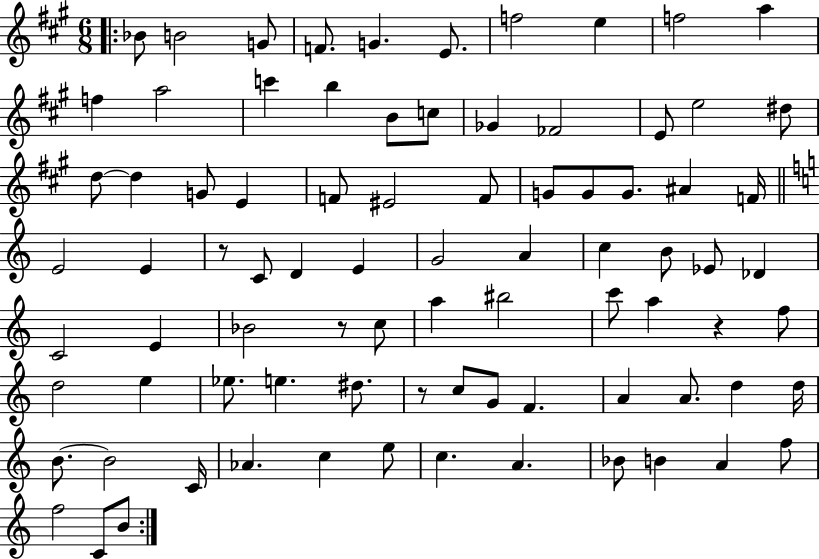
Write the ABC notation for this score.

X:1
T:
M:6/8
L:1/8
K:A
|: _B =B4 =G | =F3/2 =G3 E3/2 | =f4 e2 | =f4 a2 |
=f2 a4 | =c'2 b2 B =c | _G2 _F4 | E e4 ^d |
d- d2 =G E2 | =F ^E4 =F | =G =G =G3/2 ^A2 =F/2 ||
K:C
E4 E2 | z C D2 E2 | G4 A2 | c2 B _E _D2 |
C4 E2 | _B4 z c | a2 ^b4 | c' a2 z2 f |
d4 e2 | _e3/2 =e3 ^d3/2 | z c G F3 | A2 A3/2 d2 d/2 |
B3/2- B4 C/2 | _A3 c2 e | c3 A3 | _B =B2 A2 f |
f4 C B :|